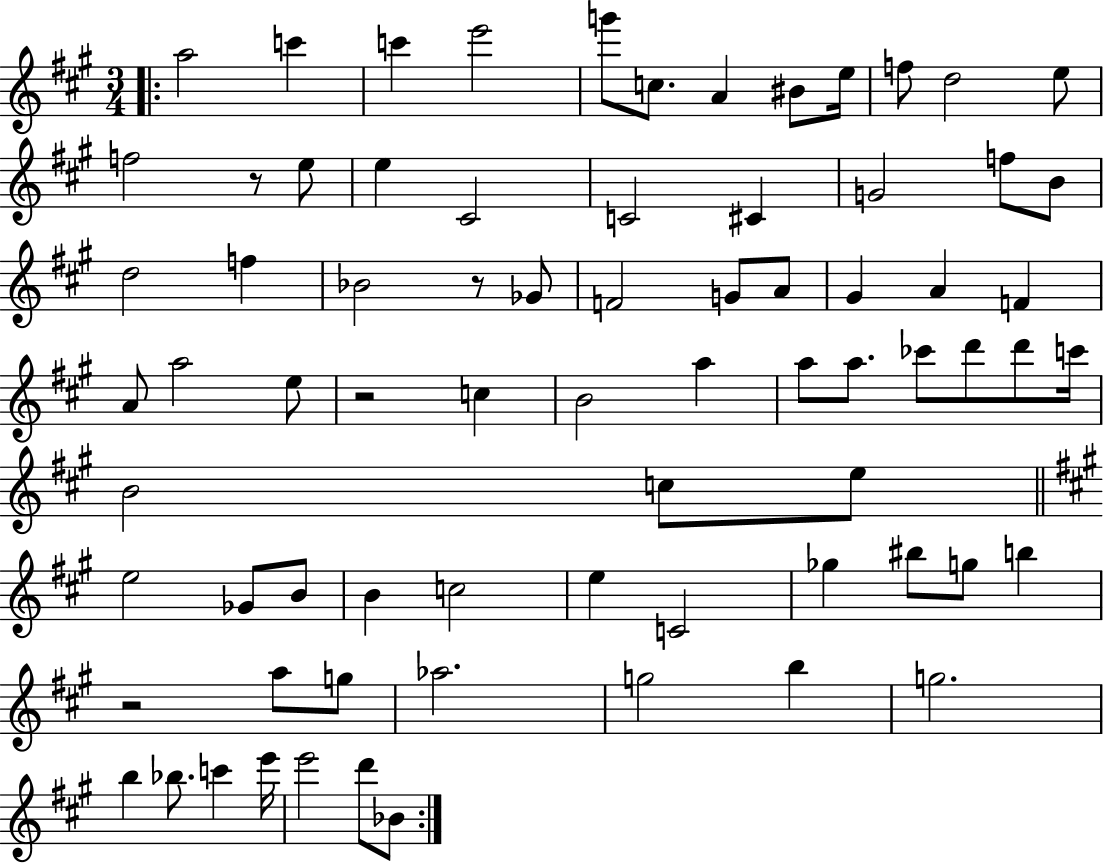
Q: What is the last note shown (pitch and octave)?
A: Bb4